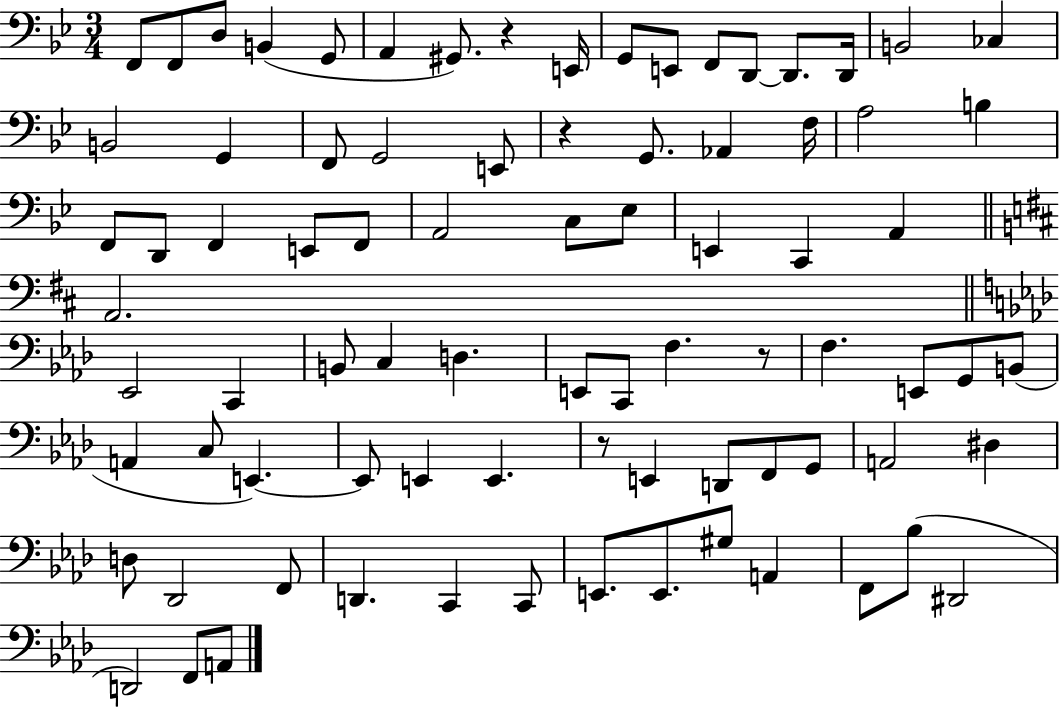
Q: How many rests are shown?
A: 4